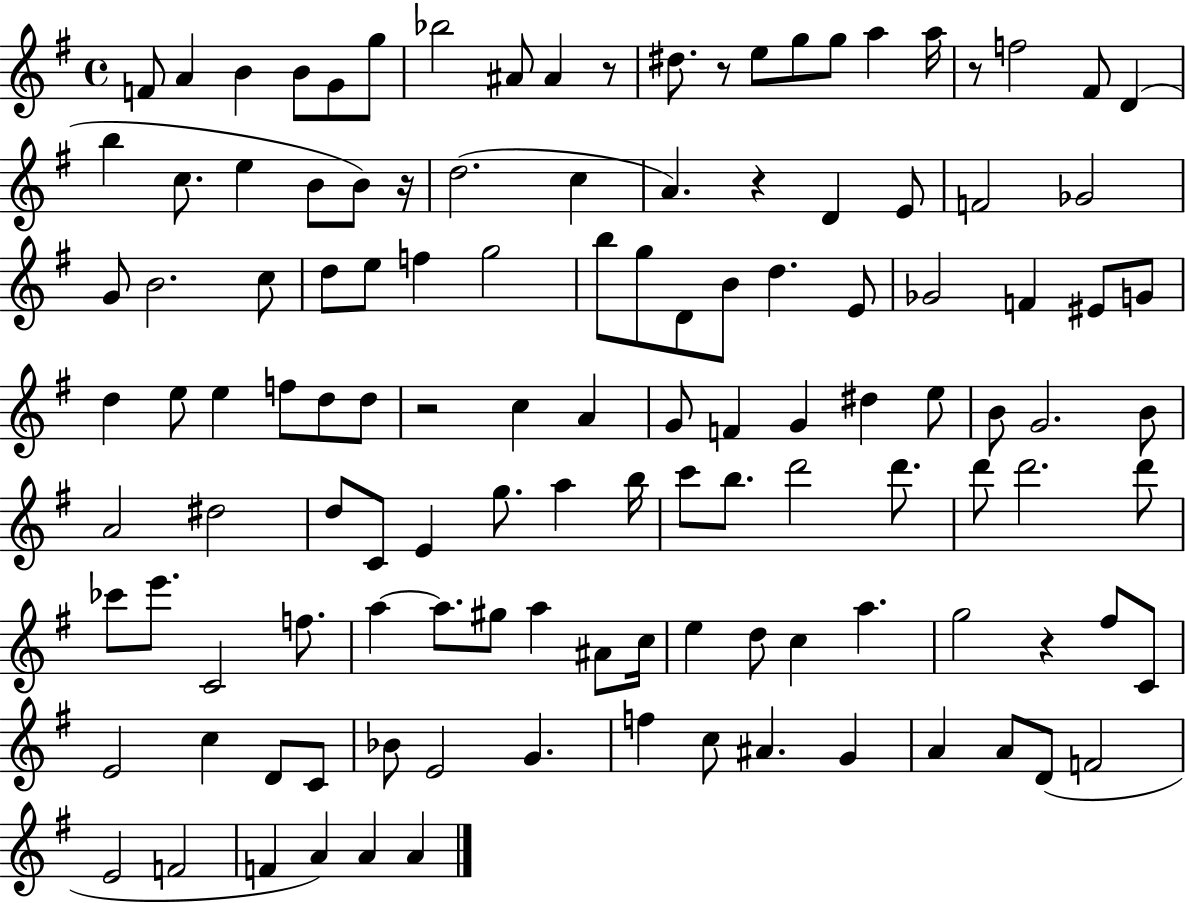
{
  \clef treble
  \time 4/4
  \defaultTimeSignature
  \key g \major
  f'8 a'4 b'4 b'8 g'8 g''8 | bes''2 ais'8 ais'4 r8 | dis''8. r8 e''8 g''8 g''8 a''4 a''16 | r8 f''2 fis'8 d'4( | \break b''4 c''8. e''4 b'8 b'8) r16 | d''2.( c''4 | a'4.) r4 d'4 e'8 | f'2 ges'2 | \break g'8 b'2. c''8 | d''8 e''8 f''4 g''2 | b''8 g''8 d'8 b'8 d''4. e'8 | ges'2 f'4 eis'8 g'8 | \break d''4 e''8 e''4 f''8 d''8 d''8 | r2 c''4 a'4 | g'8 f'4 g'4 dis''4 e''8 | b'8 g'2. b'8 | \break a'2 dis''2 | d''8 c'8 e'4 g''8. a''4 b''16 | c'''8 b''8. d'''2 d'''8. | d'''8 d'''2. d'''8 | \break ces'''8 e'''8. c'2 f''8. | a''4~ a''8. gis''8 a''4 ais'8 c''16 | e''4 d''8 c''4 a''4. | g''2 r4 fis''8 c'8 | \break e'2 c''4 d'8 c'8 | bes'8 e'2 g'4. | f''4 c''8 ais'4. g'4 | a'4 a'8 d'8( f'2 | \break e'2 f'2 | f'4 a'4) a'4 a'4 | \bar "|."
}